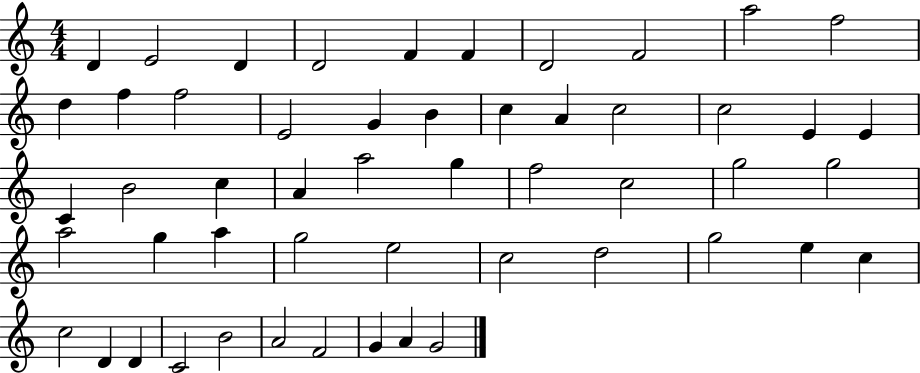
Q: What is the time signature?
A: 4/4